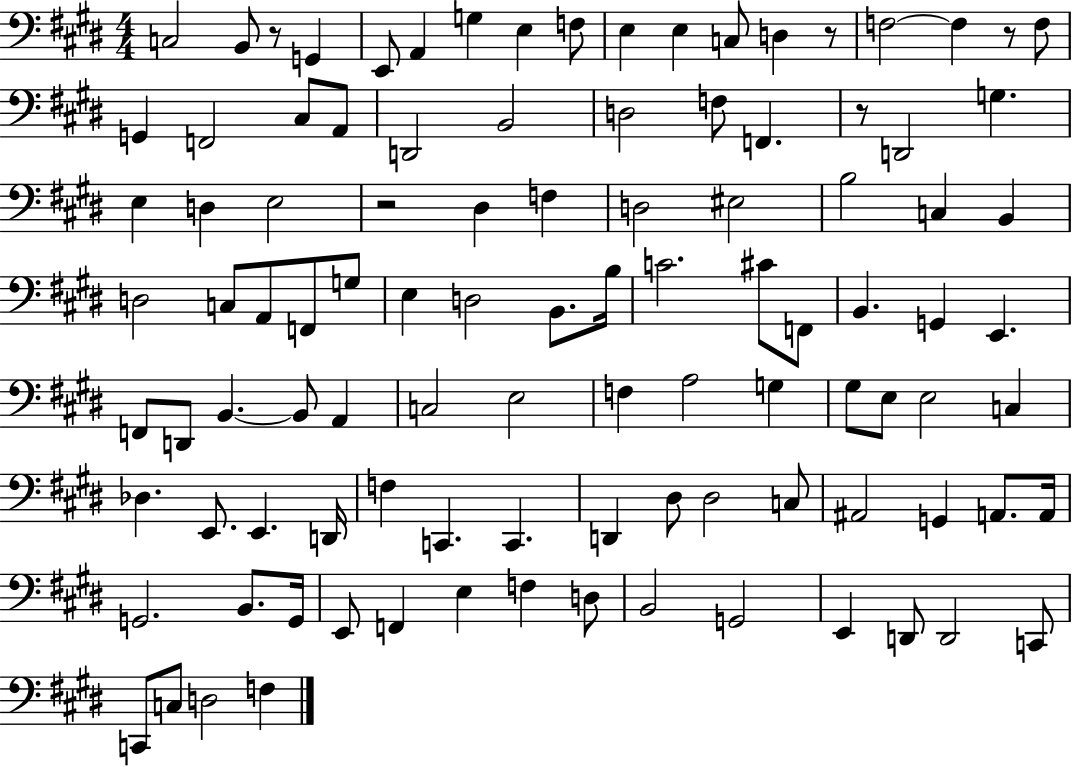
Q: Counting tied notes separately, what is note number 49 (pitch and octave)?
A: B2